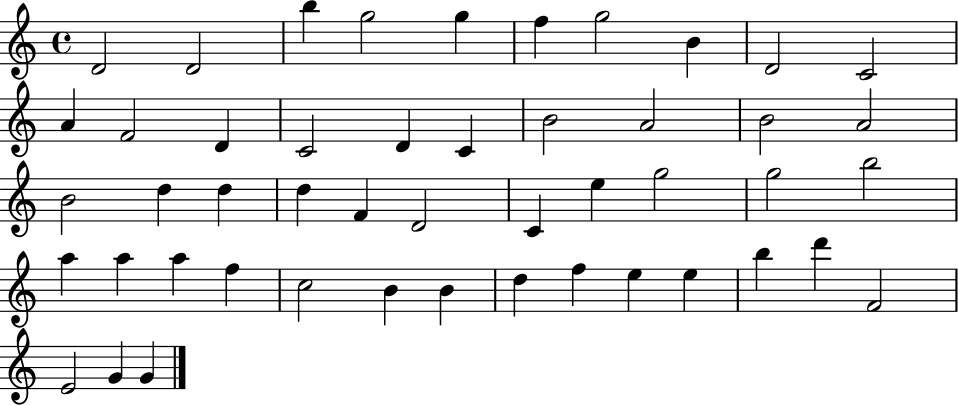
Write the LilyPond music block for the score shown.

{
  \clef treble
  \time 4/4
  \defaultTimeSignature
  \key c \major
  d'2 d'2 | b''4 g''2 g''4 | f''4 g''2 b'4 | d'2 c'2 | \break a'4 f'2 d'4 | c'2 d'4 c'4 | b'2 a'2 | b'2 a'2 | \break b'2 d''4 d''4 | d''4 f'4 d'2 | c'4 e''4 g''2 | g''2 b''2 | \break a''4 a''4 a''4 f''4 | c''2 b'4 b'4 | d''4 f''4 e''4 e''4 | b''4 d'''4 f'2 | \break e'2 g'4 g'4 | \bar "|."
}